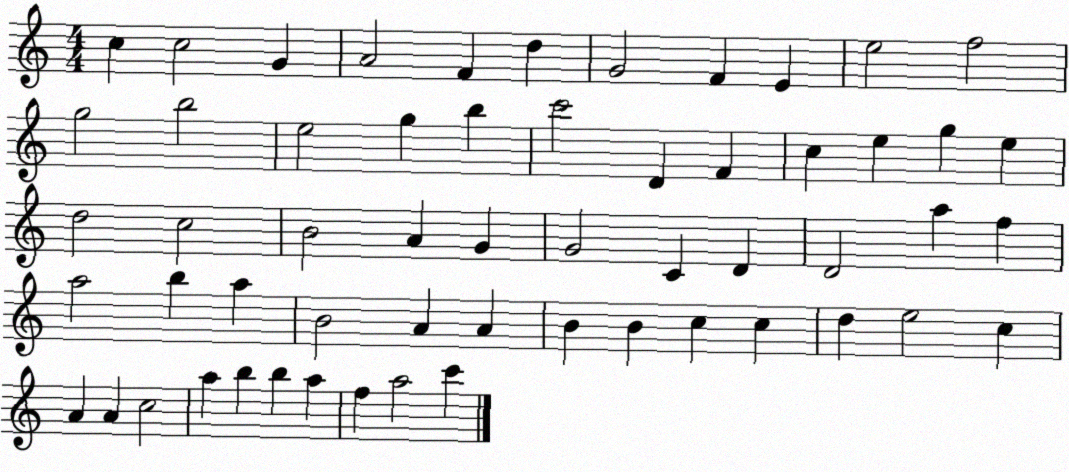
X:1
T:
M:4/4
L:1/8
K:C
c2 c4 G2 | A4 F2 d2 | G4 F2 E2 | e4 f4 |
g4 b4 | e4 g2 b2 | c'4 D2 F2 | c2 e2 g2 e2 |
d4 c4 | B4 A2 G2 | G4 C2 D2 | D4 a2 f2 |
a4 b2 a2 | B4 A2 A2 | B2 B2 c2 c2 | d2 e4 c2 |
A2 A2 c4 | a2 b2 b2 a2 | f2 a4 c'2 |]